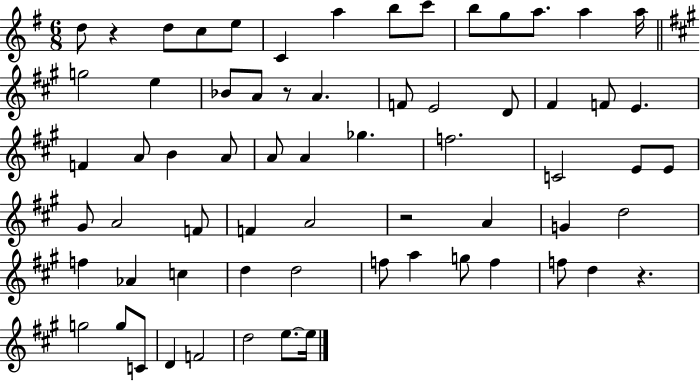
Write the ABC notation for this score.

X:1
T:
M:6/8
L:1/8
K:G
d z2 d c e | C2 a2 b c' | b g a3/2 a2 a/2 ||
K:A
=g4 e2 | _B A z A3 | =F E4 D | F2 =F E3 |
=F2 A B2 A | A A2 _g3 | =f6 | =C4 E E |
G A4 =F | =F2 A4 | z4 A2 | =G2 d4 |
=f2 _A2 =c2 | d2 d4 | =f a2 =g =f2 | =f d2 z3 |
=g4 =g =C | D2 =F4 | d4 e3/2- e/2 |]